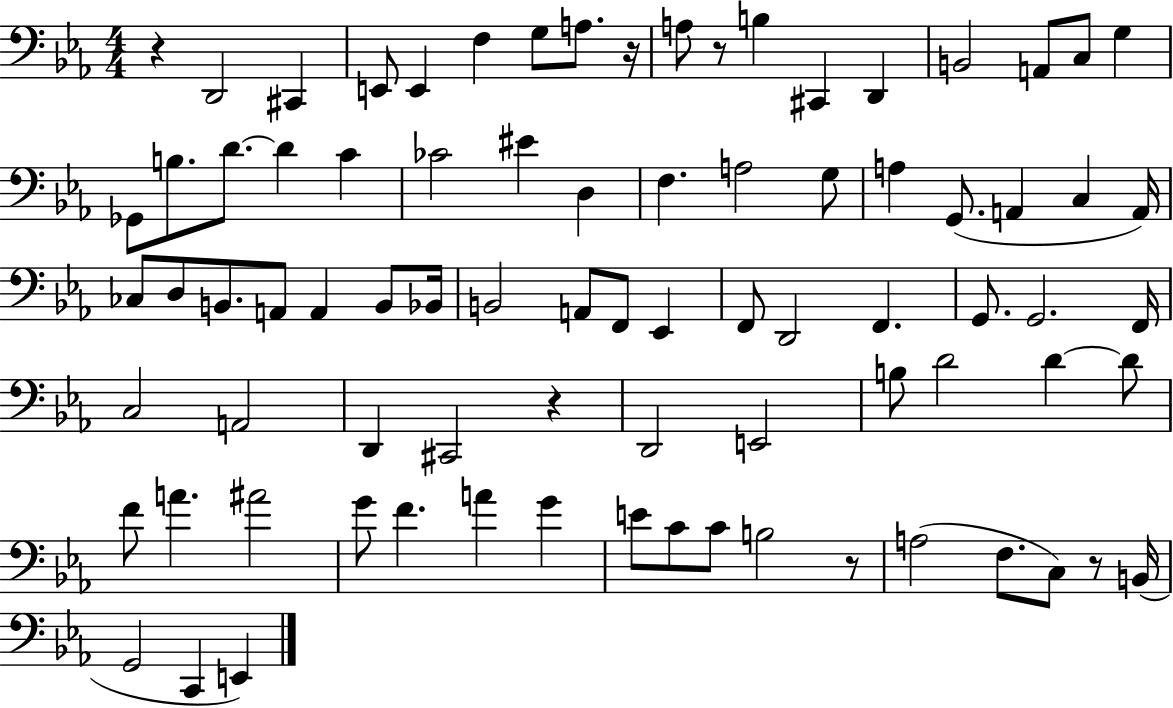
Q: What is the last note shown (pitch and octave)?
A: E2